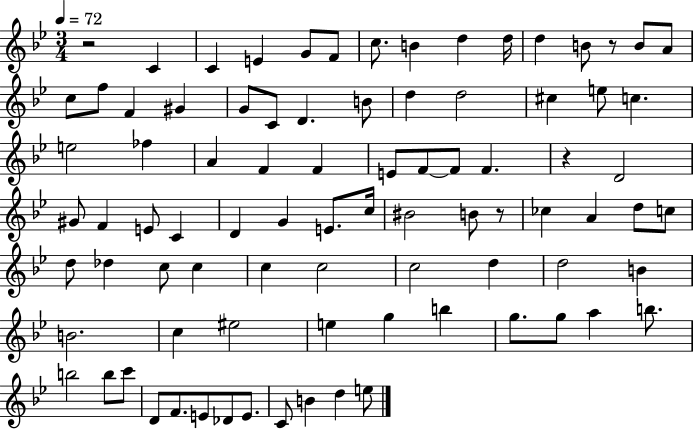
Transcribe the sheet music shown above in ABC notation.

X:1
T:
M:3/4
L:1/8
Q:1/4=72
K:Bb
z4 C2 | C2 =E2 G F | c3/2 =B2 d2 d/2 | d2 =B z =B A |
c f F2 ^G2 | G C D3 =B | d2 d4 | ^c2 =e =c3 |
=e4 _f2 | A2 F2 F2 | =E F- F F3 | z2 D4 |
^G F2 =E C2 | D2 G2 =E3/2 c/2 | ^B4 =B z | _c2 A2 d =c |
d _d2 c c2 | c2 c4 | c4 d2 | d4 =B2 |
=B6 | c2 ^e4 | =e2 g2 =b2 | g3/2 g a2 =b3/2 |
=b4 =b c' | D F3/2 =E _D =E3/2 | C =B2 d2 =e |]